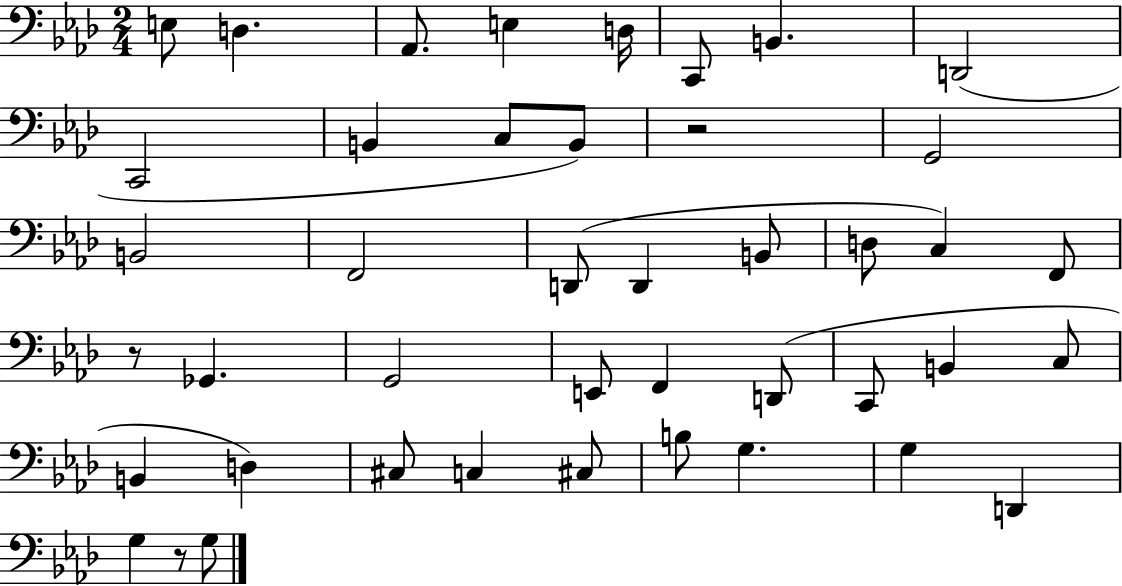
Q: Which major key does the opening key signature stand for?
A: Ab major